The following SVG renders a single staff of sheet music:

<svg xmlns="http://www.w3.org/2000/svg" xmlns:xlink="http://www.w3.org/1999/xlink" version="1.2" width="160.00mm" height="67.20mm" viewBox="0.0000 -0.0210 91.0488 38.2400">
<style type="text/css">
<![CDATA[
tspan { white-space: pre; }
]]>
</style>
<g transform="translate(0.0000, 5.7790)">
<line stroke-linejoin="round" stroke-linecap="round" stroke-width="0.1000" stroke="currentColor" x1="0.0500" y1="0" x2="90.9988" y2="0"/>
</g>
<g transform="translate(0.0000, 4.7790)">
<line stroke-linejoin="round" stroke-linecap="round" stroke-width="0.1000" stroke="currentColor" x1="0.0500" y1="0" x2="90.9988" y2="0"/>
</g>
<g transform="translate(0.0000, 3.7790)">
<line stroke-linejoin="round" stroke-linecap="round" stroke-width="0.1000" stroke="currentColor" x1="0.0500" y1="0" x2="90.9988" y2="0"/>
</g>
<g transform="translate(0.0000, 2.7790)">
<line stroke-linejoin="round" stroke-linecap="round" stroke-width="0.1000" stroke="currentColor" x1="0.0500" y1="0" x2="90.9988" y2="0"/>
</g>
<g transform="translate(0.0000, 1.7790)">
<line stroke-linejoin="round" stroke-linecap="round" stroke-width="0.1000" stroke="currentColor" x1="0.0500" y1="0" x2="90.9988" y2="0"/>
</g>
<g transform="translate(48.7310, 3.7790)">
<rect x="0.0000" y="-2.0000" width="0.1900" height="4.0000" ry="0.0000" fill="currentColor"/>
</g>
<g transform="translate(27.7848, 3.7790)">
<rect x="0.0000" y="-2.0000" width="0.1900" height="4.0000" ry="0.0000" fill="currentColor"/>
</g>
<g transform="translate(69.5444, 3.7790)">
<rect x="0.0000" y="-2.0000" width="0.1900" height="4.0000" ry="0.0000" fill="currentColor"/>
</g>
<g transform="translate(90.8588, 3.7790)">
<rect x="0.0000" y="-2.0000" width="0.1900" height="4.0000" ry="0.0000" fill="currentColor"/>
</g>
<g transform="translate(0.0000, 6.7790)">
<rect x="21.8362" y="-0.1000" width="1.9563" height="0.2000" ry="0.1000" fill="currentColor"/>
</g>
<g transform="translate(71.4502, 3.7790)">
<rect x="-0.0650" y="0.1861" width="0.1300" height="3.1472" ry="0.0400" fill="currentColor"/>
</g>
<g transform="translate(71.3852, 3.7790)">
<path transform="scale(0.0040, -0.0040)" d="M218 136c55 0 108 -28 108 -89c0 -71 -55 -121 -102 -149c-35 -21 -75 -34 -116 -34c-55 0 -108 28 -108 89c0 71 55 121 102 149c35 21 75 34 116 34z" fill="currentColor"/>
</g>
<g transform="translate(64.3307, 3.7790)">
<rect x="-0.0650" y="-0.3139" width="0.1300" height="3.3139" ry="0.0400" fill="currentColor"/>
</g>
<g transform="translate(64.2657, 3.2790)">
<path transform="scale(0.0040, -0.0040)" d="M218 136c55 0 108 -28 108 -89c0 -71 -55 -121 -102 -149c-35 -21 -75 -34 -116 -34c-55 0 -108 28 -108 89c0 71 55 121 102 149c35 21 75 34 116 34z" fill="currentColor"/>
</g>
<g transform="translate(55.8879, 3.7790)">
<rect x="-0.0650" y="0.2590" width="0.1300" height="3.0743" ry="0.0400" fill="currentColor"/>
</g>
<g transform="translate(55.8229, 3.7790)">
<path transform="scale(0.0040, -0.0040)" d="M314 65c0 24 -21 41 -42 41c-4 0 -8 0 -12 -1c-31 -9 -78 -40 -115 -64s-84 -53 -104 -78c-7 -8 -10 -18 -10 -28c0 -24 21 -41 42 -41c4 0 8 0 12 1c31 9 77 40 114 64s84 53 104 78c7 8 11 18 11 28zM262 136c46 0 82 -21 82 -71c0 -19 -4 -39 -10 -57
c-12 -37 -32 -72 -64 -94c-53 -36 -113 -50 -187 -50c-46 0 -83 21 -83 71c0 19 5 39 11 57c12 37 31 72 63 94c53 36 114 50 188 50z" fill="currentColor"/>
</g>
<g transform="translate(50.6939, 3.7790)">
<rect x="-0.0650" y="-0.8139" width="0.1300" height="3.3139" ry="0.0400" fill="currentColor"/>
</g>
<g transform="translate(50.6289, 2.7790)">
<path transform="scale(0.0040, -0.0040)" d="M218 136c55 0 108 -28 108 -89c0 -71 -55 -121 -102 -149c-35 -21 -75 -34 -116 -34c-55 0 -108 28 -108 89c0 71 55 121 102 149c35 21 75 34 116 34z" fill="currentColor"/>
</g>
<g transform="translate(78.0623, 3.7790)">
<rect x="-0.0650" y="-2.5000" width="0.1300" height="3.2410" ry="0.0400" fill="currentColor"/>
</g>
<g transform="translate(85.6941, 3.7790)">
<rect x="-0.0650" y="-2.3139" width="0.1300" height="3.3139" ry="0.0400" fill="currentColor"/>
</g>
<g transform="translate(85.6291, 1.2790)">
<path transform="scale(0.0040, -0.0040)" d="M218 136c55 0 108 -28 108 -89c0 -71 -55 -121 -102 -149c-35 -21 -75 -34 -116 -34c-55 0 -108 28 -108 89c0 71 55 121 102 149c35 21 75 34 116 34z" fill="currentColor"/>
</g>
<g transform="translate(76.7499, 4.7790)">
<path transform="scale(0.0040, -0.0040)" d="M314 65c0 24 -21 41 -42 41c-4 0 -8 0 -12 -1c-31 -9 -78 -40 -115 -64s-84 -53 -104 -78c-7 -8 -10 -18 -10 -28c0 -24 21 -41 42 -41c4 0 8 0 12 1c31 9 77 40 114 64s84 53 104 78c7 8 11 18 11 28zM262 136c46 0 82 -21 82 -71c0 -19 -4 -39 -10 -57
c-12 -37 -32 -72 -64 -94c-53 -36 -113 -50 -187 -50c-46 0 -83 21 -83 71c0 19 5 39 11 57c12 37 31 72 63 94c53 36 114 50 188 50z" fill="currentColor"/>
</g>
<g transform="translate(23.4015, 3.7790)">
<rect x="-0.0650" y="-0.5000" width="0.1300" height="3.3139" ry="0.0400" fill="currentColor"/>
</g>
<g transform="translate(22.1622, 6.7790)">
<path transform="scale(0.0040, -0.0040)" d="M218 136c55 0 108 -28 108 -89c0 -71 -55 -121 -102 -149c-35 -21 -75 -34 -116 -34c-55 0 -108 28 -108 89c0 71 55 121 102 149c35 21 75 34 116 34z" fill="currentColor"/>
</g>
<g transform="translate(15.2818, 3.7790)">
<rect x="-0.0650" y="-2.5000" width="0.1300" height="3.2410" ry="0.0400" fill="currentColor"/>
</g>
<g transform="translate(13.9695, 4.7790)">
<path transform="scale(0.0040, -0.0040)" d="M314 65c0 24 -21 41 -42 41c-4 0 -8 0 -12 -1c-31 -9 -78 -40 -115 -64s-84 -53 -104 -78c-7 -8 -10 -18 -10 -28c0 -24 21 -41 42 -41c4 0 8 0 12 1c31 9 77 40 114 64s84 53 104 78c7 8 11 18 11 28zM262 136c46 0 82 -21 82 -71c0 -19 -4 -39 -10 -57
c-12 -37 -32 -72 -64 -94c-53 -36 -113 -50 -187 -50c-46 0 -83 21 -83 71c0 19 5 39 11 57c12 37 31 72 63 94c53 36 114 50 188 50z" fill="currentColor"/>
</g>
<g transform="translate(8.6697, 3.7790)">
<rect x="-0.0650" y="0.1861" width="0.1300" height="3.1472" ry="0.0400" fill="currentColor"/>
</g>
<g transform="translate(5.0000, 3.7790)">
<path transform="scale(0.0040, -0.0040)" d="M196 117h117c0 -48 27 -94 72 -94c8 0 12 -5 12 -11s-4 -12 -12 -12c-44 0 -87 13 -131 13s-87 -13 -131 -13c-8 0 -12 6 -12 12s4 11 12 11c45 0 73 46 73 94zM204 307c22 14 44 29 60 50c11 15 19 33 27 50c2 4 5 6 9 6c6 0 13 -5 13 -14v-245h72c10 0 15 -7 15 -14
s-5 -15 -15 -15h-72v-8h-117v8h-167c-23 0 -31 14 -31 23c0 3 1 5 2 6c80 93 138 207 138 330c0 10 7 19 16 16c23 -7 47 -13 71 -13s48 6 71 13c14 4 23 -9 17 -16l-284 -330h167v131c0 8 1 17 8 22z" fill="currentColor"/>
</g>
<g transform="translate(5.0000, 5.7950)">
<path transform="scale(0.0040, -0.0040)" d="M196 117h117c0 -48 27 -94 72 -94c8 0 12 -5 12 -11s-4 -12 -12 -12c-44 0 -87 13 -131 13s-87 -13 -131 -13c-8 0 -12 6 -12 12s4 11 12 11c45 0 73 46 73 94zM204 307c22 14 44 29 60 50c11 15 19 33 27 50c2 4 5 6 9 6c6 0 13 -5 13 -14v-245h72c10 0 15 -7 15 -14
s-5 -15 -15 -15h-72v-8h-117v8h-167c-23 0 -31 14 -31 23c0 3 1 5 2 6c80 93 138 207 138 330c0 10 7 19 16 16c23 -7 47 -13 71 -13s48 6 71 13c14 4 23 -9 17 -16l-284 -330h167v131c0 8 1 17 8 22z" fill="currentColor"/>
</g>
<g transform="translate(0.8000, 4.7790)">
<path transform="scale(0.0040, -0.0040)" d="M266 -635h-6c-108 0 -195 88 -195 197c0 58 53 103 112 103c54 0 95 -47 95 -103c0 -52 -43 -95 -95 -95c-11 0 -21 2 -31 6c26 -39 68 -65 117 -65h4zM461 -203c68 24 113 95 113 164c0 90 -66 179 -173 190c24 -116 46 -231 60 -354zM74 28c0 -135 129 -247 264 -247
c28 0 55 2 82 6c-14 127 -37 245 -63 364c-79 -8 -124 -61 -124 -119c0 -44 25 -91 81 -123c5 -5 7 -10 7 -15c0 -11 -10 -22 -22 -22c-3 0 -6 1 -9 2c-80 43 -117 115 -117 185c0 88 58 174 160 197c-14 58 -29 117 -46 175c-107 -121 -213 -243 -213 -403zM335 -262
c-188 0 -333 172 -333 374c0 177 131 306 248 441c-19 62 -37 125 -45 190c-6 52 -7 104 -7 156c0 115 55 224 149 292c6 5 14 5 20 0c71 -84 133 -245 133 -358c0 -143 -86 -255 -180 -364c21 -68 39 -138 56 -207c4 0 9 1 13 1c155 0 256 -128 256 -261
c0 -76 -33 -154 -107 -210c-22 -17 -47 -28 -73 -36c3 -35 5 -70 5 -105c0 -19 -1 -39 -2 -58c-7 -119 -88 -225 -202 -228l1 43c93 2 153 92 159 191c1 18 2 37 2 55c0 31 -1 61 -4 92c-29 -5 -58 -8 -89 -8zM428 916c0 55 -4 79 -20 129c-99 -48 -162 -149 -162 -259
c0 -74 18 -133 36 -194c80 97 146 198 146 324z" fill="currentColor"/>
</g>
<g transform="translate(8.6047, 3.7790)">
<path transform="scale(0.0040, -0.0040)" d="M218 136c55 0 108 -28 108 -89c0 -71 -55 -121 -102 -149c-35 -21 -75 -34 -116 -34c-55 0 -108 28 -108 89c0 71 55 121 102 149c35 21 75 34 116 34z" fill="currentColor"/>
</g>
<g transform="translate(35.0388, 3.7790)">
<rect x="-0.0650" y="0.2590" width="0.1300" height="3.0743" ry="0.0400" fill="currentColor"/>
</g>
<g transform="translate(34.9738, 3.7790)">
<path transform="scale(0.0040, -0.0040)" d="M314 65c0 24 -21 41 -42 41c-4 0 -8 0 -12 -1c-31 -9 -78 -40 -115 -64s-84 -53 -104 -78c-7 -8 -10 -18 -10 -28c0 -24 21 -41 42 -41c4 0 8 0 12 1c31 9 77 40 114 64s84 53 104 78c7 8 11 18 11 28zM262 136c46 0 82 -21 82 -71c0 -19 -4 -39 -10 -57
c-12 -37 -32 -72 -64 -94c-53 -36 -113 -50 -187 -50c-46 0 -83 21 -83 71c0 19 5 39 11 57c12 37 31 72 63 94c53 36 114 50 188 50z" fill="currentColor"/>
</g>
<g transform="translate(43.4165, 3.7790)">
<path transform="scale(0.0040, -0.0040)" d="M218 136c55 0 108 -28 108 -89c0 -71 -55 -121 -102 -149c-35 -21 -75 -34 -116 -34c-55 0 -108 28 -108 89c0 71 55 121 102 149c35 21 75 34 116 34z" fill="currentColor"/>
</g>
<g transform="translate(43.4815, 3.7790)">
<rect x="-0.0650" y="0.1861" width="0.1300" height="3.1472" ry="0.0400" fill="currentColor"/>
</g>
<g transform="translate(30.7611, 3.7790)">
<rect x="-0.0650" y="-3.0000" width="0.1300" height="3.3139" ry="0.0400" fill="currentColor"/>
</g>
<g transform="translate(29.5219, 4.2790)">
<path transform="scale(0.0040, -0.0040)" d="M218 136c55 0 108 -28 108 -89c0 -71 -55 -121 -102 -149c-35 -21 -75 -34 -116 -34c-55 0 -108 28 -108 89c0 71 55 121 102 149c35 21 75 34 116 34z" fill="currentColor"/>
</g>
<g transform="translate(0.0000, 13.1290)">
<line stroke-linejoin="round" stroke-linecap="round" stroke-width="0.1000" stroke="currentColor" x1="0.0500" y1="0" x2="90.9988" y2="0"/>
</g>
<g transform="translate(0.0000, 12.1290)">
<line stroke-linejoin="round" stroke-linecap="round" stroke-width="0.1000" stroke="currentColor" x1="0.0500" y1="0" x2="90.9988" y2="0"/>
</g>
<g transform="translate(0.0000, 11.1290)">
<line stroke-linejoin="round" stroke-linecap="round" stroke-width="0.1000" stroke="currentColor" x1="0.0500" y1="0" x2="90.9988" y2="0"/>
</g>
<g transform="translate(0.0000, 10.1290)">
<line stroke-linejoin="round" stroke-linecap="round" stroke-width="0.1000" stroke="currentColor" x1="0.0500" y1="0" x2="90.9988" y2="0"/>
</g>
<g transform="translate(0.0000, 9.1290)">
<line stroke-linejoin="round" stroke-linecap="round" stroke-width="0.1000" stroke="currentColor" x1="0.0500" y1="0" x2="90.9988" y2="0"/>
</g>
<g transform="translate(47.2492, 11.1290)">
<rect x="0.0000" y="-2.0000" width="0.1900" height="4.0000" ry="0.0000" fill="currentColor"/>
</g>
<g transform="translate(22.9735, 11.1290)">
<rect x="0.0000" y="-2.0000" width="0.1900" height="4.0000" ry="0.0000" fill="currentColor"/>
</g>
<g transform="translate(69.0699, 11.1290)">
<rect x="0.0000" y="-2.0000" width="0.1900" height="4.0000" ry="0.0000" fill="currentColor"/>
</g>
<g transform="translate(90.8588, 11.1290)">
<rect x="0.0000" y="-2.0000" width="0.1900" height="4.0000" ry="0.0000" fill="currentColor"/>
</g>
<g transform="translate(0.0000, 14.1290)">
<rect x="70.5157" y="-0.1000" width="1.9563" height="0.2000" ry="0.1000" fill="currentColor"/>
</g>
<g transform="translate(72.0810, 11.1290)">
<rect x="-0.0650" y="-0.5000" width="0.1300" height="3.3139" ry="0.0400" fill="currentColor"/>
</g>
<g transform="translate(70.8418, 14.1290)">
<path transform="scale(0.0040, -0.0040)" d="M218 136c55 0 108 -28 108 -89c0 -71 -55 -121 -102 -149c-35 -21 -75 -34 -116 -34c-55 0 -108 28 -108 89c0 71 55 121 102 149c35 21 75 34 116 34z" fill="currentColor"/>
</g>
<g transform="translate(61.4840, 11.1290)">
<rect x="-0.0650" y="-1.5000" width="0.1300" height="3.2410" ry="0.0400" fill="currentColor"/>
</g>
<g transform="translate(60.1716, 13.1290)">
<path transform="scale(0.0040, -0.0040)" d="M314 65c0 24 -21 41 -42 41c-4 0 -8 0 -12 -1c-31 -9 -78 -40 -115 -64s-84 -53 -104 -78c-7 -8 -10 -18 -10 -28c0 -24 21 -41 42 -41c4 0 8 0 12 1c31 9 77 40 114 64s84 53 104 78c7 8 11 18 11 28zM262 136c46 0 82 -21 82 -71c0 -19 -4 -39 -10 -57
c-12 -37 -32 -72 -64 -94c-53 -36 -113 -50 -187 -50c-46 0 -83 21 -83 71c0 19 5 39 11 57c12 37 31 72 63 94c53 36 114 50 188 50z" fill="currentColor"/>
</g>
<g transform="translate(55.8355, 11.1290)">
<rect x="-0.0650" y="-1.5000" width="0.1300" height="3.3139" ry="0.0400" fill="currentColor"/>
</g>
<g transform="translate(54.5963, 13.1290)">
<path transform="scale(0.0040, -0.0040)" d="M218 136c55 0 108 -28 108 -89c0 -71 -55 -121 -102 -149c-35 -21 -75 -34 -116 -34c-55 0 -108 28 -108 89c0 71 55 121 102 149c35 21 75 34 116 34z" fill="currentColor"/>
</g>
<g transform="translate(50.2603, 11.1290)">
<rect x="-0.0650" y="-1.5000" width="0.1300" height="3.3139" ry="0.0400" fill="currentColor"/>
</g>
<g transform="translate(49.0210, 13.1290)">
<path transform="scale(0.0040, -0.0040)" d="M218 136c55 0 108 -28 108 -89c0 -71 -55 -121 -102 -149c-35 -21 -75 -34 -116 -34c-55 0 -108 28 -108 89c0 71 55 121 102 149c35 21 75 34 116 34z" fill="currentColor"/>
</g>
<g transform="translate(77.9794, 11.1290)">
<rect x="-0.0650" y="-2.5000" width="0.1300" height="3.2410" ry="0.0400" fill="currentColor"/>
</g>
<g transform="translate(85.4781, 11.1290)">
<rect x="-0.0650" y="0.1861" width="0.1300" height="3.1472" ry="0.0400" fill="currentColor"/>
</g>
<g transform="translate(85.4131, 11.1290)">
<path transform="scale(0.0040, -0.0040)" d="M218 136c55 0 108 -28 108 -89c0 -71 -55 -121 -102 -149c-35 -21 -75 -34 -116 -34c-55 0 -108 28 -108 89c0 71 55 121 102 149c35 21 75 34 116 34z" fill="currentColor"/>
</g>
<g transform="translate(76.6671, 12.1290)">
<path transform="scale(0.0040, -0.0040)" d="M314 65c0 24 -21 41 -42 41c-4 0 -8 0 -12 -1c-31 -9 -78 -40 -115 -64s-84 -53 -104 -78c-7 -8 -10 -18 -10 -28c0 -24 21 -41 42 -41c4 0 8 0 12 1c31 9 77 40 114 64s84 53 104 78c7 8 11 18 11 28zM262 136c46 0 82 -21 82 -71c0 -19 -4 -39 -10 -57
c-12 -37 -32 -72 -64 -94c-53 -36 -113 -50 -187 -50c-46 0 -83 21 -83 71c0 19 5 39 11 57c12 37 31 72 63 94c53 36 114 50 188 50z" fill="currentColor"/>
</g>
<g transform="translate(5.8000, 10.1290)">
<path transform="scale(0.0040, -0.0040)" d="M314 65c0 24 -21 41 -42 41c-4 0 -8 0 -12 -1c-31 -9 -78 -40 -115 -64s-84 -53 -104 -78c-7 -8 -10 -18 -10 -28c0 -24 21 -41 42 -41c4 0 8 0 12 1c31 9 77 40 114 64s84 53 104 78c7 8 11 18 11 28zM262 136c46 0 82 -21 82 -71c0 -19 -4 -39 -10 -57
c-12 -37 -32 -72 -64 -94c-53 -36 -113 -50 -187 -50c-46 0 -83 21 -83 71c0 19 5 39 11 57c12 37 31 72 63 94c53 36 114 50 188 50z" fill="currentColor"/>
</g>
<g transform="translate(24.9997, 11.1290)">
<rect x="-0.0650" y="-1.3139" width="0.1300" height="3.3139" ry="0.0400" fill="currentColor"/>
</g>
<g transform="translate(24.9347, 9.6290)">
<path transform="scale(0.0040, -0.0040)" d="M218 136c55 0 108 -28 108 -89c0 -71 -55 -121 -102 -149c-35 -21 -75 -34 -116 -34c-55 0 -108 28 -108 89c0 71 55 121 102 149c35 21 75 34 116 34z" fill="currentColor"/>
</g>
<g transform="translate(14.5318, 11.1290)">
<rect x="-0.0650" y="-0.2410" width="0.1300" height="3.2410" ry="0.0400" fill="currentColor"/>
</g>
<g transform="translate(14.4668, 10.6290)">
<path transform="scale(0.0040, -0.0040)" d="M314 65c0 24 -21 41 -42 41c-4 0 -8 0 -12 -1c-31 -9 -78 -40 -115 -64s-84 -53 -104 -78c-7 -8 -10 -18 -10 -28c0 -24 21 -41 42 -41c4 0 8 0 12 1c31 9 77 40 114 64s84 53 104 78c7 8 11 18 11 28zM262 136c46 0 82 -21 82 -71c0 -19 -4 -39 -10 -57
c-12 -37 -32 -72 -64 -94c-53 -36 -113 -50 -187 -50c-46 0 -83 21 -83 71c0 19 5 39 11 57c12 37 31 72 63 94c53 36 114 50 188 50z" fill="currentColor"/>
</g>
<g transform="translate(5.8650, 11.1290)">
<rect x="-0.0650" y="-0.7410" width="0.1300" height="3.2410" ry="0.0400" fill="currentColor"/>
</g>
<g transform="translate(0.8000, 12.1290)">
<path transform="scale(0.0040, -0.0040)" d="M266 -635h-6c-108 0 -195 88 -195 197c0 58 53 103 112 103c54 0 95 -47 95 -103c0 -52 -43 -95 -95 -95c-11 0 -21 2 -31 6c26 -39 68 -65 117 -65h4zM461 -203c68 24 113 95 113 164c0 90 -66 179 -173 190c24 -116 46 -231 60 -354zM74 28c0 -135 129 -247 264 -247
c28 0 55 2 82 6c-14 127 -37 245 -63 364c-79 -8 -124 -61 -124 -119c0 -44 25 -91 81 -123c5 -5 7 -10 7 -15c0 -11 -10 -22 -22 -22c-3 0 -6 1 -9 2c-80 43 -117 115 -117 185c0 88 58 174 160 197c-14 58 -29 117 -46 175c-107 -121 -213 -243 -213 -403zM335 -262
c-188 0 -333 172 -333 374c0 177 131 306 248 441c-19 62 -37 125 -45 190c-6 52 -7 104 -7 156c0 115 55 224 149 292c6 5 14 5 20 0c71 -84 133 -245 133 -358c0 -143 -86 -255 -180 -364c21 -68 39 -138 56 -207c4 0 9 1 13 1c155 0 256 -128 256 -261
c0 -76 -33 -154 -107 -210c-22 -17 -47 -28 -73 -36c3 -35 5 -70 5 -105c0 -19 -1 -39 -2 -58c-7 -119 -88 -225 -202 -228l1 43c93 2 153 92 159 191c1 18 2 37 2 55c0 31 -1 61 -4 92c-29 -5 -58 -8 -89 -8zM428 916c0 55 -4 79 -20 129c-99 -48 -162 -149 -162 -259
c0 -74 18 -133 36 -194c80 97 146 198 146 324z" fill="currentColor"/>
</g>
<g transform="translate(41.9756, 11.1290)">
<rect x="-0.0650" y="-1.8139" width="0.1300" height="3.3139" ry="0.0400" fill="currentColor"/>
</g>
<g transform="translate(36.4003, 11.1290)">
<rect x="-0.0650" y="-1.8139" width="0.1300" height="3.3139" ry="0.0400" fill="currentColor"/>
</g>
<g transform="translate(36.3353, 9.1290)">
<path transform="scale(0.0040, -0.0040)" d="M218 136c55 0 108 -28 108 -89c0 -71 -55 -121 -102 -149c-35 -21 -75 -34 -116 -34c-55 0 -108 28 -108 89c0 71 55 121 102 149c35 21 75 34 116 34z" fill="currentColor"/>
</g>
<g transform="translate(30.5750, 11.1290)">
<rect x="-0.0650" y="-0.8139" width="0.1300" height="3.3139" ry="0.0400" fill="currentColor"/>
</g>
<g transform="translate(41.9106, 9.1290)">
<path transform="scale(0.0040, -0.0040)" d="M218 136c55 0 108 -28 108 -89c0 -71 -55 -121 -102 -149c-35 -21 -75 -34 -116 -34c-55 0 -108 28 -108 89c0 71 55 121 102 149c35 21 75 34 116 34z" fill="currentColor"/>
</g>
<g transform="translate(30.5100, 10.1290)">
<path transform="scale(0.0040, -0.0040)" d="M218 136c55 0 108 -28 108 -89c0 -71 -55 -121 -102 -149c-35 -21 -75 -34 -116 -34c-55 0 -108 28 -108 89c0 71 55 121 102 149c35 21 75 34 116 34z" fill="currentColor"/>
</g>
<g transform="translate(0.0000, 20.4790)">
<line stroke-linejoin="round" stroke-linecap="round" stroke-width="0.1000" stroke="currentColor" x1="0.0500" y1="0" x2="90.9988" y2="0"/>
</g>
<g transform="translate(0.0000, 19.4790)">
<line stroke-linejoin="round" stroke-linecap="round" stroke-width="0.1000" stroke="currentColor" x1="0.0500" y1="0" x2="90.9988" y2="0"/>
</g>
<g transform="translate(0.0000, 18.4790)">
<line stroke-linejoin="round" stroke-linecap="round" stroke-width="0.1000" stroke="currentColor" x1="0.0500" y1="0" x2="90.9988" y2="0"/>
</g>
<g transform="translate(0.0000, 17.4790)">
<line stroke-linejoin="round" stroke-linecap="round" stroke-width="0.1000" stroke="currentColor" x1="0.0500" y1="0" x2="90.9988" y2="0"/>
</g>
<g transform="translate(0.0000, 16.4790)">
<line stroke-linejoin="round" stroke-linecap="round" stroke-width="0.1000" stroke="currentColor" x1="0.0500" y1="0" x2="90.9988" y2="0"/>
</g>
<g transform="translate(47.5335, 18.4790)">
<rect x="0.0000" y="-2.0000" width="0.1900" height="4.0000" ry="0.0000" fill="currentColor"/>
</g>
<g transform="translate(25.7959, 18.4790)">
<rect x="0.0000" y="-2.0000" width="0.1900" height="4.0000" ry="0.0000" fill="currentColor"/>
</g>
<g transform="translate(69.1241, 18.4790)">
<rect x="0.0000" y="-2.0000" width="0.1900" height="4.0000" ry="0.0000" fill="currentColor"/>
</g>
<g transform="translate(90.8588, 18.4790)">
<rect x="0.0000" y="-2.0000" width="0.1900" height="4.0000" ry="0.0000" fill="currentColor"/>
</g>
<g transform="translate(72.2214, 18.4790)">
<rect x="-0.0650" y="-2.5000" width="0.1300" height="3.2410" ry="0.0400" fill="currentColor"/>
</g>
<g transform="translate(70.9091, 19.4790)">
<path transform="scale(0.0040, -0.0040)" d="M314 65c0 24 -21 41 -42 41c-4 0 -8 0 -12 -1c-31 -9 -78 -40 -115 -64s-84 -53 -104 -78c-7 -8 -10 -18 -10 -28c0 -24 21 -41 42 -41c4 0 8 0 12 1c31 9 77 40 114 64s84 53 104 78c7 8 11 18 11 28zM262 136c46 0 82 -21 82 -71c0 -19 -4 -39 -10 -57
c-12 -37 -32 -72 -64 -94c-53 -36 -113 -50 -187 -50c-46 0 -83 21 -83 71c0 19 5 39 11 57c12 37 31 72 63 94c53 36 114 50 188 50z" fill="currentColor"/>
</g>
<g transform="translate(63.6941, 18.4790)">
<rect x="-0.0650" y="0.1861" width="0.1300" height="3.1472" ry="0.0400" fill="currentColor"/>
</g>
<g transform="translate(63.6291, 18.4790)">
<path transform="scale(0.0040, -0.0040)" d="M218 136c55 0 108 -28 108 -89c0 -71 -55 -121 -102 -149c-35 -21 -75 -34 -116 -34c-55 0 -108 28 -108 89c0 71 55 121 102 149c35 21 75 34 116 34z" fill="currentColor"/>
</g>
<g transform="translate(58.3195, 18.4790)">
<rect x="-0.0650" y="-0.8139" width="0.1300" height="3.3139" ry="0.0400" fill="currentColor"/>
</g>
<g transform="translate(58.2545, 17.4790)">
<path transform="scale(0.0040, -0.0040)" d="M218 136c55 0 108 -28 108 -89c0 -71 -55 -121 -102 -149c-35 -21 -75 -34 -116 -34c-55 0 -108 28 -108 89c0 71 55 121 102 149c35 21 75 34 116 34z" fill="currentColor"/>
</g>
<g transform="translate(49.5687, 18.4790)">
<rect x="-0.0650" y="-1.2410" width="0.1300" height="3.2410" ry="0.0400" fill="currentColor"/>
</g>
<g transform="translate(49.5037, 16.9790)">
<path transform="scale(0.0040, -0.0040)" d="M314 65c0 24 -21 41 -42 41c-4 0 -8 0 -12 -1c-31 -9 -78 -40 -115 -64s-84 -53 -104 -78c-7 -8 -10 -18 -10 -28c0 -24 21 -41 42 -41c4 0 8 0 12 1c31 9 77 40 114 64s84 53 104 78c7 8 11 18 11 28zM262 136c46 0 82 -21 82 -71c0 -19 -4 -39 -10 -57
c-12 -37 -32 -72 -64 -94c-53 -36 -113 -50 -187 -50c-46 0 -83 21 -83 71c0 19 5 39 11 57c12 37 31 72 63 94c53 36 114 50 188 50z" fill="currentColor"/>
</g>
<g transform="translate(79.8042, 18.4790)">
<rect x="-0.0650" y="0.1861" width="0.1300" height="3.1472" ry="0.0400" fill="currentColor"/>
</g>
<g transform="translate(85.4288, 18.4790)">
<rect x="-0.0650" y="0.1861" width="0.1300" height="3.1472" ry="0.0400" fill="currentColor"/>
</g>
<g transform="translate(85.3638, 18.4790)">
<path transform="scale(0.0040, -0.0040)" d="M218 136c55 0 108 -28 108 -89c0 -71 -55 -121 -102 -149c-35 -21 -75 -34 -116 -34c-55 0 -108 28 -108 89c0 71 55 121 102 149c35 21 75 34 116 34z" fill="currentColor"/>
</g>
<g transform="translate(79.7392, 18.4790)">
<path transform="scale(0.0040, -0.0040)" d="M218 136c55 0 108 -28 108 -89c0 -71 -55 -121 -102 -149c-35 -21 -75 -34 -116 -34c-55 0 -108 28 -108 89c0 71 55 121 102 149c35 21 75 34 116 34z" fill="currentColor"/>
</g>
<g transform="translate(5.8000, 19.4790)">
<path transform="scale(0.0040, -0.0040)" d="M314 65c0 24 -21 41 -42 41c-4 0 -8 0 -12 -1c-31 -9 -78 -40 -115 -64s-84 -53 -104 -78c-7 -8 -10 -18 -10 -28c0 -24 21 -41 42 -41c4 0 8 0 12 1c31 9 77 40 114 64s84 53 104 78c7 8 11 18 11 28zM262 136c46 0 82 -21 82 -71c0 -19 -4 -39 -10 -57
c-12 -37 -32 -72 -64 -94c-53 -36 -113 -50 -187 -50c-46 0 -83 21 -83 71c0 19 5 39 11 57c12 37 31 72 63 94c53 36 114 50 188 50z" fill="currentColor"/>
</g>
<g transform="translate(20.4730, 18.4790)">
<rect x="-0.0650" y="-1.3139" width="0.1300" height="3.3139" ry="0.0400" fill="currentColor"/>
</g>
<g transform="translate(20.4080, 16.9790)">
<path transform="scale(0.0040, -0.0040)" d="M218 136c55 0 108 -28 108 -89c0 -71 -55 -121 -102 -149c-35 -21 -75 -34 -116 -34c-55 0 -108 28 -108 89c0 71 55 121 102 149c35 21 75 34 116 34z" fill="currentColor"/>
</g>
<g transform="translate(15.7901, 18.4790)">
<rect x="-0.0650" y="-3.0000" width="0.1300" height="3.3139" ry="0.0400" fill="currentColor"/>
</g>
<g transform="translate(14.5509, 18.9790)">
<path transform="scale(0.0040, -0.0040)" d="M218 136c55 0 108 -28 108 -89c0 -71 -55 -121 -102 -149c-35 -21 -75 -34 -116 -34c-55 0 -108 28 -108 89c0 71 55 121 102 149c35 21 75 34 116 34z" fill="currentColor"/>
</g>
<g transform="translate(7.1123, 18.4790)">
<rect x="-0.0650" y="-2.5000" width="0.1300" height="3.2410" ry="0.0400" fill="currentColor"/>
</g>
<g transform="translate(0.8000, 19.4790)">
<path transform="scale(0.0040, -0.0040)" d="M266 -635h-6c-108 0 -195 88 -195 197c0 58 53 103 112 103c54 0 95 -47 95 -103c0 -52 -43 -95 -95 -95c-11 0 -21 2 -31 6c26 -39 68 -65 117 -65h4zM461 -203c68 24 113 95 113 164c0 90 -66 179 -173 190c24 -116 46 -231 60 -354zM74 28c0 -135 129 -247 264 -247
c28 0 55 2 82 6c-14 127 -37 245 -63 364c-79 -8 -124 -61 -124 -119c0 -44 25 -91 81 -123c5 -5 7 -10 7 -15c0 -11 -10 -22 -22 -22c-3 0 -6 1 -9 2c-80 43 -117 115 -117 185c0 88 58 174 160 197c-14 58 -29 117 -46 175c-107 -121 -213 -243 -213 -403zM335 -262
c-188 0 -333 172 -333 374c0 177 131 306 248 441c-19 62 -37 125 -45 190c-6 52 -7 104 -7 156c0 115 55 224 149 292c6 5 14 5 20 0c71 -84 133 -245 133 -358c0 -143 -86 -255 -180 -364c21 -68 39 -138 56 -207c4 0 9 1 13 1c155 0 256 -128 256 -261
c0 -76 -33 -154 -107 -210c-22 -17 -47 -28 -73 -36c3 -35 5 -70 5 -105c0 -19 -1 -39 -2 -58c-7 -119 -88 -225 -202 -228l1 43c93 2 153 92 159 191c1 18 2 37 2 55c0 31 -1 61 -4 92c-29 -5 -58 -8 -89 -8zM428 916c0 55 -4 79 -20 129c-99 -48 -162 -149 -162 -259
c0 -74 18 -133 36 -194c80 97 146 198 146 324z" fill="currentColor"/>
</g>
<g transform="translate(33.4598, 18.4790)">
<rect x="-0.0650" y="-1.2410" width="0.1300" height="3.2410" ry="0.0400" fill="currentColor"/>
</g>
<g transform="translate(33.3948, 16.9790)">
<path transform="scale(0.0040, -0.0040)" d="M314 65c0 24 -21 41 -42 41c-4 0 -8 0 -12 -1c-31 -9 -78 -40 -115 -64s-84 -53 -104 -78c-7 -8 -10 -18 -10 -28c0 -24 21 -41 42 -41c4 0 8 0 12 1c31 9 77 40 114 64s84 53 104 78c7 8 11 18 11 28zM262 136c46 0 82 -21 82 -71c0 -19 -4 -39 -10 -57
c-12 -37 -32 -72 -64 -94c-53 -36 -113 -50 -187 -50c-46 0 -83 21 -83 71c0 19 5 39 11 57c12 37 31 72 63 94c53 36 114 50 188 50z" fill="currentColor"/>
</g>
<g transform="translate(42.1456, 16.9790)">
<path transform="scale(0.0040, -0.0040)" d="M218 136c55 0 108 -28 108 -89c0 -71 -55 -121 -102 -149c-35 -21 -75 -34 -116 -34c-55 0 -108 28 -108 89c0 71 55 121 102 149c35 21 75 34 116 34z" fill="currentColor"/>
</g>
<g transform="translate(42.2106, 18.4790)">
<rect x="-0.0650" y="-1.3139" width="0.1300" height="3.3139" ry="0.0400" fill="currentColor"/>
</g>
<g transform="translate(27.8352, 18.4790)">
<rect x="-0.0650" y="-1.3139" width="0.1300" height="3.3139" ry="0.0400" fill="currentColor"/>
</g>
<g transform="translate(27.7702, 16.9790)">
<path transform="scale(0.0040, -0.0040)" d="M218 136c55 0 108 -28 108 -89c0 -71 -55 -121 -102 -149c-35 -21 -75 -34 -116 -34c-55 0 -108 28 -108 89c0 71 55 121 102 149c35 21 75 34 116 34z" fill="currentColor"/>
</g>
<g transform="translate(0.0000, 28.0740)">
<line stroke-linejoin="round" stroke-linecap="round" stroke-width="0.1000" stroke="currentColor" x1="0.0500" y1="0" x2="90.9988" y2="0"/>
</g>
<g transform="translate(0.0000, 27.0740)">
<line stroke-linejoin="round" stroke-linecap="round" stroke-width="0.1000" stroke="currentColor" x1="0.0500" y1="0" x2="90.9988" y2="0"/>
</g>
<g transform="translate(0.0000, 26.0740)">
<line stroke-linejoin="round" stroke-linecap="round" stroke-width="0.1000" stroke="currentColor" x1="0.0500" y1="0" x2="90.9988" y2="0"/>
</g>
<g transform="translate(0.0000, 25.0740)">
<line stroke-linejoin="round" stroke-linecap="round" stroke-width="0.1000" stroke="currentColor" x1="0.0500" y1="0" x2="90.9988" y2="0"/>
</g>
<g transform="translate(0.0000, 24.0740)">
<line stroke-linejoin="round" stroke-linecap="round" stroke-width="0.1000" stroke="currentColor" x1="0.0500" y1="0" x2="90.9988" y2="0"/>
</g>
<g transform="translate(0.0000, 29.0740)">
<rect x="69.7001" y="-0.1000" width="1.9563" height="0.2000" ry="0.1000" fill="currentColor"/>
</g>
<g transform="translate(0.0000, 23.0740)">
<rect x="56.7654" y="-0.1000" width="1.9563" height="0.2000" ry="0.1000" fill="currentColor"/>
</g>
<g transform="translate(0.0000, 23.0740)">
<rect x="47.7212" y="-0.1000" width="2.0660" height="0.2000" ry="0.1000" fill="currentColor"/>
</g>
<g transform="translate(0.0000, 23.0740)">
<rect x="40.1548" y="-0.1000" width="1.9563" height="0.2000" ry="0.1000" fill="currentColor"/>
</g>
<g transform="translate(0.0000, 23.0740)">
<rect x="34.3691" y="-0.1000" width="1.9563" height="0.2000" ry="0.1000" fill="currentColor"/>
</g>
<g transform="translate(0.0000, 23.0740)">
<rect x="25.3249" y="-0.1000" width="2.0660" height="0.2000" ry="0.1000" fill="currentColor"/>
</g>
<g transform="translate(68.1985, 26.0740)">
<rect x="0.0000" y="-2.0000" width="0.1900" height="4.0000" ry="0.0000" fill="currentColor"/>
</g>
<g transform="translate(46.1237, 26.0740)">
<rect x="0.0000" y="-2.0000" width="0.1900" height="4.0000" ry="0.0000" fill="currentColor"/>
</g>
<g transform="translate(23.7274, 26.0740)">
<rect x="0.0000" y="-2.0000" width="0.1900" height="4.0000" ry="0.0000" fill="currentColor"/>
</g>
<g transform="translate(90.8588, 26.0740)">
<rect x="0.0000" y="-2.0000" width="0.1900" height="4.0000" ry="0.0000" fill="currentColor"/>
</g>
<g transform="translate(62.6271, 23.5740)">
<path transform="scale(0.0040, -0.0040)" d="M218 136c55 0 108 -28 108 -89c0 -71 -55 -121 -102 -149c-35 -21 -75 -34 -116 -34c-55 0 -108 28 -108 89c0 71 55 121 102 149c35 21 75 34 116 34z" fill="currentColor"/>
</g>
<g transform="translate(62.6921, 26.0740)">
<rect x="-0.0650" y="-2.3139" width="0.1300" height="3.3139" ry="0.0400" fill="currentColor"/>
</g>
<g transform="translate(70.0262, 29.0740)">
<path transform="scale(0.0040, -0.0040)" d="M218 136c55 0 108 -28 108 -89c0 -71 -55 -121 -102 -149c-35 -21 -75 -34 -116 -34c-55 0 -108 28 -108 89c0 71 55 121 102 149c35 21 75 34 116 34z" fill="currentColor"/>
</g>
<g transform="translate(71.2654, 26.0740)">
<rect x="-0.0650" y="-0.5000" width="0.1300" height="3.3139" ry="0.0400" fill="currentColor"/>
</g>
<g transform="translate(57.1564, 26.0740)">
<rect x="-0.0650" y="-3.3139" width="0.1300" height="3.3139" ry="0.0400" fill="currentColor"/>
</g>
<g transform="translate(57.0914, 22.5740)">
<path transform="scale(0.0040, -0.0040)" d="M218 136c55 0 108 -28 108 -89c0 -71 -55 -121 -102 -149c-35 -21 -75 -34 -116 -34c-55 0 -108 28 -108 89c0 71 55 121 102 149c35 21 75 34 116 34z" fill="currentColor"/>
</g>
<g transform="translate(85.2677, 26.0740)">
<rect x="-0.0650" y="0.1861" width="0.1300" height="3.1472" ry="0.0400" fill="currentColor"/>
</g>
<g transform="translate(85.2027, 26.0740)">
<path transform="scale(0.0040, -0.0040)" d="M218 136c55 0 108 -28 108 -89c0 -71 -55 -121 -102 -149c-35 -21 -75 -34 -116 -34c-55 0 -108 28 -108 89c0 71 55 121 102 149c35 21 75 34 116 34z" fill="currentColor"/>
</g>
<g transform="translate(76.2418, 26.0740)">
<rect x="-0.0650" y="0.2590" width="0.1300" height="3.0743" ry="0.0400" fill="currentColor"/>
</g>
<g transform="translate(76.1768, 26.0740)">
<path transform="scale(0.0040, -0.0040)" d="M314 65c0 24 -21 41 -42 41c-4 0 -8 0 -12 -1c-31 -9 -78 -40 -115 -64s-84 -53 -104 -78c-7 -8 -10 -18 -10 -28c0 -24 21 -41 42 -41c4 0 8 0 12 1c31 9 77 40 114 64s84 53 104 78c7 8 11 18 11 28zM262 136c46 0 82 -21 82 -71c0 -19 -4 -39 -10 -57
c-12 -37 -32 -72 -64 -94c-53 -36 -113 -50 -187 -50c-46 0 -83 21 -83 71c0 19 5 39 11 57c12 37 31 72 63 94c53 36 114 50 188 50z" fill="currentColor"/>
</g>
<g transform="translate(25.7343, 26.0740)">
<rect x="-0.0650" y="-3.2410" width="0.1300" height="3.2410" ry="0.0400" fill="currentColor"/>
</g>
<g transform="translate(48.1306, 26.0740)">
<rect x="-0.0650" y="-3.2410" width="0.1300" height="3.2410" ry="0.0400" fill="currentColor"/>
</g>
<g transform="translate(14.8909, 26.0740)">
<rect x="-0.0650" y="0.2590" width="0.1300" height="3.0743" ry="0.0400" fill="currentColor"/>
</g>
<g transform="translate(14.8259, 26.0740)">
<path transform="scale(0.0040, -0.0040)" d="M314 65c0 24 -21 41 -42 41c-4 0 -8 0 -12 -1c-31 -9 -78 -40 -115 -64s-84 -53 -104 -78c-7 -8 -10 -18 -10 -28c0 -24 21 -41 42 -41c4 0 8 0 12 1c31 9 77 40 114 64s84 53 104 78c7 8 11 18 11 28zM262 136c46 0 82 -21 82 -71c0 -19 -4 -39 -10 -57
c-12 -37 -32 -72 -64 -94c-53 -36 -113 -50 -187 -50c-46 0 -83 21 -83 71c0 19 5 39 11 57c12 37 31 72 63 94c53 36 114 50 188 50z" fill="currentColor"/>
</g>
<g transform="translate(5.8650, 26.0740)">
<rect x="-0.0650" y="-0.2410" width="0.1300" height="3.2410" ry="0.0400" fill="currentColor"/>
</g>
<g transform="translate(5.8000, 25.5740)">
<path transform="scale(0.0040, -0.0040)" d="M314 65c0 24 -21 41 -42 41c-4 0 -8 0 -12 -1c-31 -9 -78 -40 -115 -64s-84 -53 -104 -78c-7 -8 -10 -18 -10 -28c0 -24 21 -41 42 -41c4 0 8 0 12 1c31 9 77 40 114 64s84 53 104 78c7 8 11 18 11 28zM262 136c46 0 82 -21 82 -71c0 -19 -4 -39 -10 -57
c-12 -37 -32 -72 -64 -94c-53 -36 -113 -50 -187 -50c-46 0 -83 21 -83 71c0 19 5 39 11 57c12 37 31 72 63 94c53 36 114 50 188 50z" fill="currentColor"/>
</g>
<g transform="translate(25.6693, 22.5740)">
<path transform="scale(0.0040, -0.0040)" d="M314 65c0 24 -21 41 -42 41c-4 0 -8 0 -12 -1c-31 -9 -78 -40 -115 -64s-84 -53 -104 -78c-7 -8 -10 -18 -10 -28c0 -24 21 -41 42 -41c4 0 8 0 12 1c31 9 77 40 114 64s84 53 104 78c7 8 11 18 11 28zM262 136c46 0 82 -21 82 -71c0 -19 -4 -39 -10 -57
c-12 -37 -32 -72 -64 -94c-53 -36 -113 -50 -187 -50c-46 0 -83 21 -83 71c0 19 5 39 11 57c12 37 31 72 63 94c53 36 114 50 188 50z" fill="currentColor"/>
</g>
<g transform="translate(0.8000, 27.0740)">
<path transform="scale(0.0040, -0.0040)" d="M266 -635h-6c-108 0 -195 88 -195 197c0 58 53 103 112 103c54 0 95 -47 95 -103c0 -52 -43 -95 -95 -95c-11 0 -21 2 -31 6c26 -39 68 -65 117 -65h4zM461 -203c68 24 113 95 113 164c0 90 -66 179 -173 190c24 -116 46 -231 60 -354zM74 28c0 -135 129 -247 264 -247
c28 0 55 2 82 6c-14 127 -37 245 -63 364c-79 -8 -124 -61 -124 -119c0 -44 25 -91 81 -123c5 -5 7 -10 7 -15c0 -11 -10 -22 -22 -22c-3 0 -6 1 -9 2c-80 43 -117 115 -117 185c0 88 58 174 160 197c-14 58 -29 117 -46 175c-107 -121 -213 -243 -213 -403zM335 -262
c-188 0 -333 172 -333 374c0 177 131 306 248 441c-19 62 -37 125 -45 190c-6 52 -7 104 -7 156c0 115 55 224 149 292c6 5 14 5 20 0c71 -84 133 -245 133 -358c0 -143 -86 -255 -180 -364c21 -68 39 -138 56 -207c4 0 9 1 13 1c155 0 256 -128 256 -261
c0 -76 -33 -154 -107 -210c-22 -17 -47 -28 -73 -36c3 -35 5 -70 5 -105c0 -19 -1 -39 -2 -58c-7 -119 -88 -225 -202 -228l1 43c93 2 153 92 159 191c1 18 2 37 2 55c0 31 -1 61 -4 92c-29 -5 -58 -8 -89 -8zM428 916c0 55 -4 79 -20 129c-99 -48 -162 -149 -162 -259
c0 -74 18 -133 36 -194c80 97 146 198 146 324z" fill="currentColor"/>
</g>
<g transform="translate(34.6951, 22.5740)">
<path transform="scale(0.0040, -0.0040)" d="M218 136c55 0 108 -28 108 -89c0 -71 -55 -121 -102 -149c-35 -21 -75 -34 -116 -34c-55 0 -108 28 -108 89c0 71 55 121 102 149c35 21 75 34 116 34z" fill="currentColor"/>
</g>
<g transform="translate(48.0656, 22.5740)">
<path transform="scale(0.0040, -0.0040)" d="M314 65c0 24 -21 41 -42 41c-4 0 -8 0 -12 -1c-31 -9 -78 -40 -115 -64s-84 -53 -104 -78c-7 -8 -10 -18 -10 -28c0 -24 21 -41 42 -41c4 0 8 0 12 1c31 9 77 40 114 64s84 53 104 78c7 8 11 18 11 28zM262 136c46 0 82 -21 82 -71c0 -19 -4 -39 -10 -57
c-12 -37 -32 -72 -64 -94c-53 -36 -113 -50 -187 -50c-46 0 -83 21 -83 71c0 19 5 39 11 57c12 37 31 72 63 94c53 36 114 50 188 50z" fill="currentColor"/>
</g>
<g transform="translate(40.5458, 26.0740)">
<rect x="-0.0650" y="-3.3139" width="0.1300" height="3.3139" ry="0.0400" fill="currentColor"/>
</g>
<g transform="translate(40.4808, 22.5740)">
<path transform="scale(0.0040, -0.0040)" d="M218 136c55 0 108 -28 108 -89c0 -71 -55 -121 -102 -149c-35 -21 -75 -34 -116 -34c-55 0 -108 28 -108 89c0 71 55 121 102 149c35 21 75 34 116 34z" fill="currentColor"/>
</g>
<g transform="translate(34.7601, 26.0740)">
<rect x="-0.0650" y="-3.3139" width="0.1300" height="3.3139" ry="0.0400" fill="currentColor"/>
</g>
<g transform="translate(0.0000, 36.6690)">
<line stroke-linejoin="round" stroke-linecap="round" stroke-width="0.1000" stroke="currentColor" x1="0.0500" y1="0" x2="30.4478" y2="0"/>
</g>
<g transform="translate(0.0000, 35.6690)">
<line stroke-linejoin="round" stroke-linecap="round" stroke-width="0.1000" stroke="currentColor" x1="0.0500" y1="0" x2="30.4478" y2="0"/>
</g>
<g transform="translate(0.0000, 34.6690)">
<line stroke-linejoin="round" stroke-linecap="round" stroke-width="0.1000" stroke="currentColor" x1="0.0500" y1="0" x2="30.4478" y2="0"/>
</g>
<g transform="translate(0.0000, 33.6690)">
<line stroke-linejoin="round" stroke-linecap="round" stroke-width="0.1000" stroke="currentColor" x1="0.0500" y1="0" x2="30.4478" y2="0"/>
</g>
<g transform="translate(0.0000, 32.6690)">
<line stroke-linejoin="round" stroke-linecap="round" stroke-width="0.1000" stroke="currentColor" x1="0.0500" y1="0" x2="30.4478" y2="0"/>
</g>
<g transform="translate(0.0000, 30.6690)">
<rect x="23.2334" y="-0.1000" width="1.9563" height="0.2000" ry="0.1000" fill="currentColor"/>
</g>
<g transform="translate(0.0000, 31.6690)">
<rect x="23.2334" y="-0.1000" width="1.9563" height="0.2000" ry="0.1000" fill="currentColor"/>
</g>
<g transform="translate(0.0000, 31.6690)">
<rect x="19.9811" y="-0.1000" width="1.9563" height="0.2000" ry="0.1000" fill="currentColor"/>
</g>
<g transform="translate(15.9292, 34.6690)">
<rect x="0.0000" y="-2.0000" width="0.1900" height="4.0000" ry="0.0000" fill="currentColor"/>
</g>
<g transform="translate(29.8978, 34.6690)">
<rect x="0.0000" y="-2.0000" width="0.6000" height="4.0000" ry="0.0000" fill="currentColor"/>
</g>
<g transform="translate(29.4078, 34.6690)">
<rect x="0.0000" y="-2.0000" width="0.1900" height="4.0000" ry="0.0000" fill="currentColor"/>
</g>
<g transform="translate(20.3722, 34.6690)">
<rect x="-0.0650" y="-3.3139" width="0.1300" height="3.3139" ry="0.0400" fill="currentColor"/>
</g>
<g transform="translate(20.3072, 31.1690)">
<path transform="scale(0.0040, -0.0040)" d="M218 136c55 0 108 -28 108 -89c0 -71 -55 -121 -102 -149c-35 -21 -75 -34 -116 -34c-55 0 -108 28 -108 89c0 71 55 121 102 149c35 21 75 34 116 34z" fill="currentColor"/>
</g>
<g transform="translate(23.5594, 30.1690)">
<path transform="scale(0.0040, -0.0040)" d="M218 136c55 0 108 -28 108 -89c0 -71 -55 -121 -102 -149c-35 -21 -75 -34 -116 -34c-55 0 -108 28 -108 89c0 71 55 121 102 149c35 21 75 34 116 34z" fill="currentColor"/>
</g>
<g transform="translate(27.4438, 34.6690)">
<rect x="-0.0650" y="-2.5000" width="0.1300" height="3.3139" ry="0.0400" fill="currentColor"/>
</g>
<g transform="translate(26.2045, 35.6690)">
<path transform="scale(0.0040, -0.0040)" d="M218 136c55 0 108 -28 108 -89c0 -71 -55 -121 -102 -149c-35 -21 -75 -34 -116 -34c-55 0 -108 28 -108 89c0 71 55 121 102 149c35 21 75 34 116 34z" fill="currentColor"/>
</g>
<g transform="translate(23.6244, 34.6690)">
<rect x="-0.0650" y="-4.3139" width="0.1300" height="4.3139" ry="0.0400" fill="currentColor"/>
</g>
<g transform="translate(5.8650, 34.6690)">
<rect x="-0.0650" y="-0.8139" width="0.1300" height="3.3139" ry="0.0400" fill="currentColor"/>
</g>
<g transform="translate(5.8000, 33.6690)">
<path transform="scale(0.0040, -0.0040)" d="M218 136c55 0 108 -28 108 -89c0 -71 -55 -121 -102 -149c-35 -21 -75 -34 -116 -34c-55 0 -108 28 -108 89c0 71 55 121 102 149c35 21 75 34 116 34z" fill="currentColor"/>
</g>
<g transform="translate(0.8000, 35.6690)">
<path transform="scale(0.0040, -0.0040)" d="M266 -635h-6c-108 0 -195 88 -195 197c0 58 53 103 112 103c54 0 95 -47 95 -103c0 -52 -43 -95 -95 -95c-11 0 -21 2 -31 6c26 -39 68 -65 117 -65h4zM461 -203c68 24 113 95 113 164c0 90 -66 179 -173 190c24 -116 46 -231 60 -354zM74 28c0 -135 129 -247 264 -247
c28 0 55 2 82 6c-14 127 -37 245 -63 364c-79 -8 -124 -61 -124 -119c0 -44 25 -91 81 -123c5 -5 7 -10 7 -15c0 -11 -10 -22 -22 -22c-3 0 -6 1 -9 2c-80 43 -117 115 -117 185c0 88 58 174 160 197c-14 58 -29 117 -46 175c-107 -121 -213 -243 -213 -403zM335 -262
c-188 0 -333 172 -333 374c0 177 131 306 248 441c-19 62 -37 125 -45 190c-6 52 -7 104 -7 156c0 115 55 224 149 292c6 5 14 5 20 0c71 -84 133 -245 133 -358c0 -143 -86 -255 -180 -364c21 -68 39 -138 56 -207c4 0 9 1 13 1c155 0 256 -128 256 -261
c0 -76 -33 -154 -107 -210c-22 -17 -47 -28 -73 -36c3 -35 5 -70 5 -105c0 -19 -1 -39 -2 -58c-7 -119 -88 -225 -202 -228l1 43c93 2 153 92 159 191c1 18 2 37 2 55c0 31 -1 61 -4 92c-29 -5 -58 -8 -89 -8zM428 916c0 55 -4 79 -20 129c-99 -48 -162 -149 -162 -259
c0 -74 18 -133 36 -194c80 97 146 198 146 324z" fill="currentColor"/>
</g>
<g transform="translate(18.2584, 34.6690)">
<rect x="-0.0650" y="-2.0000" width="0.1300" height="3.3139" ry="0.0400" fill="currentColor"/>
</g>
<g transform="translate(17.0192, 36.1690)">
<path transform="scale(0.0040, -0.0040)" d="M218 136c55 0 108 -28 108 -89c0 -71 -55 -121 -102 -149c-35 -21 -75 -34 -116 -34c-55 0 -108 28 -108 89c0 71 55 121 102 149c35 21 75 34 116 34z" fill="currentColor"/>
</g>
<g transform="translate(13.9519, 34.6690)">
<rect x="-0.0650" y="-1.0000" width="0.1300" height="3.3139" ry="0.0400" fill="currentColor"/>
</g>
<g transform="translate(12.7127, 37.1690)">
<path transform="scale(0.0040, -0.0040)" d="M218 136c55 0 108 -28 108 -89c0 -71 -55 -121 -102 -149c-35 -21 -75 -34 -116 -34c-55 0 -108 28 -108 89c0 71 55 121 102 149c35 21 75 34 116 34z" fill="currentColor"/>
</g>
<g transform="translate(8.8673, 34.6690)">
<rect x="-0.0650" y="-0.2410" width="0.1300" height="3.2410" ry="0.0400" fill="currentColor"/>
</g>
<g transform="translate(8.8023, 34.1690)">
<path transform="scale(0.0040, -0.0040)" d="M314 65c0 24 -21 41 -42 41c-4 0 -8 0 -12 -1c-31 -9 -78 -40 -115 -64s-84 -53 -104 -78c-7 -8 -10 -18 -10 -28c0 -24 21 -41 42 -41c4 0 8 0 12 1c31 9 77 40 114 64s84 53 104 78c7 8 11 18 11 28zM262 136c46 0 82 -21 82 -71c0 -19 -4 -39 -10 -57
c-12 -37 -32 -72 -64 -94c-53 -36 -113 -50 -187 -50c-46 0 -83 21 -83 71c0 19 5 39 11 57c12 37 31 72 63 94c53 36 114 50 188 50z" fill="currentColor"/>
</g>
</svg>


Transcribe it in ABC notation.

X:1
T:
M:4/4
L:1/8
K:C
B2 G4 C2 | A2 B4 B2 | d2 B4 c2 | B2 G4 g2 |
d4 c4 | e2 d2 f2 f2 | E2 E2 E4 | C2 G4 B2 |
G4 A2 e2 | e2 e4 e2 | e4 d2 B2 | G4 B2 B2 |
c4 B4 | b4 b2 b2 | b4 b2 g2 | C2 B4 B2 |
d2 c4 D2 | F2 b2 d'2 G2 |]